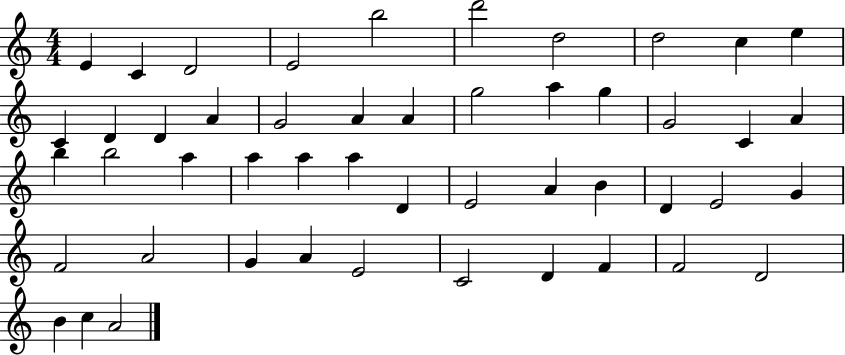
X:1
T:
M:4/4
L:1/8
K:C
E2 C2 D4 | E4 b4 | d'4 d4 | d4 c2 e2 |
C2 D2 D2 A2 | G4 A2 A2 | g4 a2 g2 | G4 C2 A2 |
b2 b4 a2 | a2 a2 a2 D2 | E4 A2 B2 | D2 E4 G2 |
F4 A4 | G2 A2 E4 | C4 D2 F2 | F4 D4 |
B2 c2 A4 |]